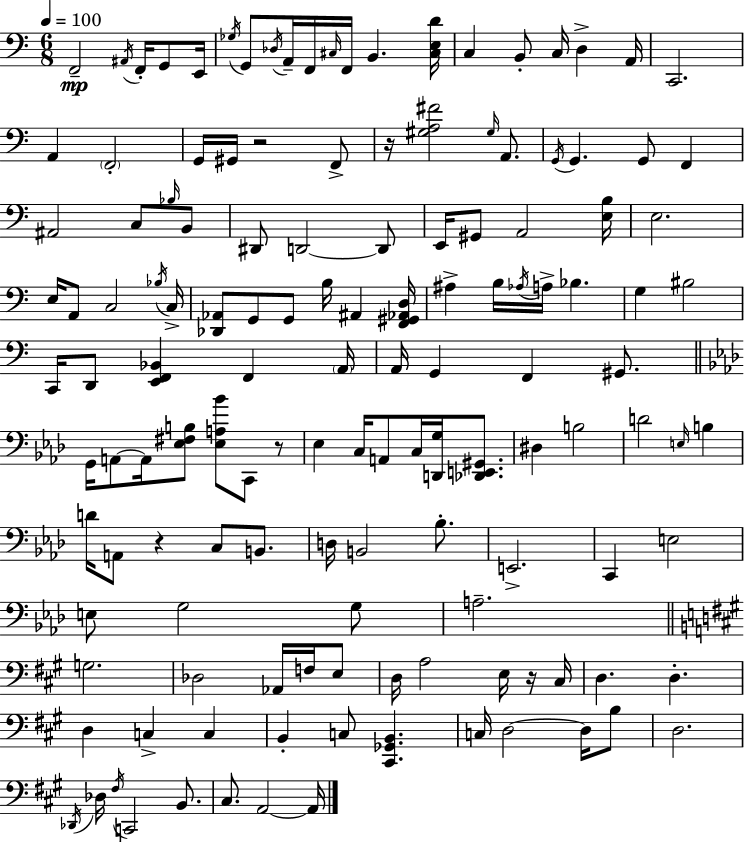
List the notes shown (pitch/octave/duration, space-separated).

F2/h {A#2/s} F2/s G2/e E2/s {Gb3/s} G2/e {Db3/s} A2/s F2/s {C#3/s} F2/s B2/q. [C#3,E3,D4]/s C3/q B2/e C3/s D3/q A2/s C2/h. A2/q F2/h G2/s G#2/s R/h F2/e R/s [G#3,A3,F#4]/h {G#3/s} A2/e. {G2/s} G2/q. G2/e F2/q A#2/h C3/e {Bb3/s} B2/e D#2/e D2/h D2/e E2/s G#2/e A2/h [E3,B3]/s E3/h. E3/s A2/e C3/h {Bb3/s} C3/s [Db2,Ab2]/e G2/e G2/e B3/s A#2/q [F2,G#2,Ab2,D3]/s A#3/q B3/s {Ab3/s} A3/s Bb3/q. G3/q B#3/h C2/s D2/e [E2,F2,Bb2]/q F2/q A2/s A2/s G2/q F2/q G#2/e. G2/s A2/e A2/s [Eb3,F#3,B3]/e [Eb3,A3,Bb4]/e C2/e R/e Eb3/q C3/s A2/e C3/s [D2,G3]/s [Db2,E2,G#2]/e. D#3/q B3/h D4/h {E3/s} B3/q D4/s A2/e R/q C3/e B2/e. D3/s B2/h Bb3/e. E2/h. C2/q E3/h E3/e G3/h G3/e A3/h. G3/h. Db3/h Ab2/s F3/s E3/e D3/s A3/h E3/s R/s C#3/s D3/q. D3/q. D3/q C3/q C3/q B2/q C3/e [C#2,Gb2,B2]/q. C3/s D3/h D3/s B3/e D3/h. {Db2/s} Db3/s {F#3/s} C2/h B2/e. C#3/e. A2/h A2/s